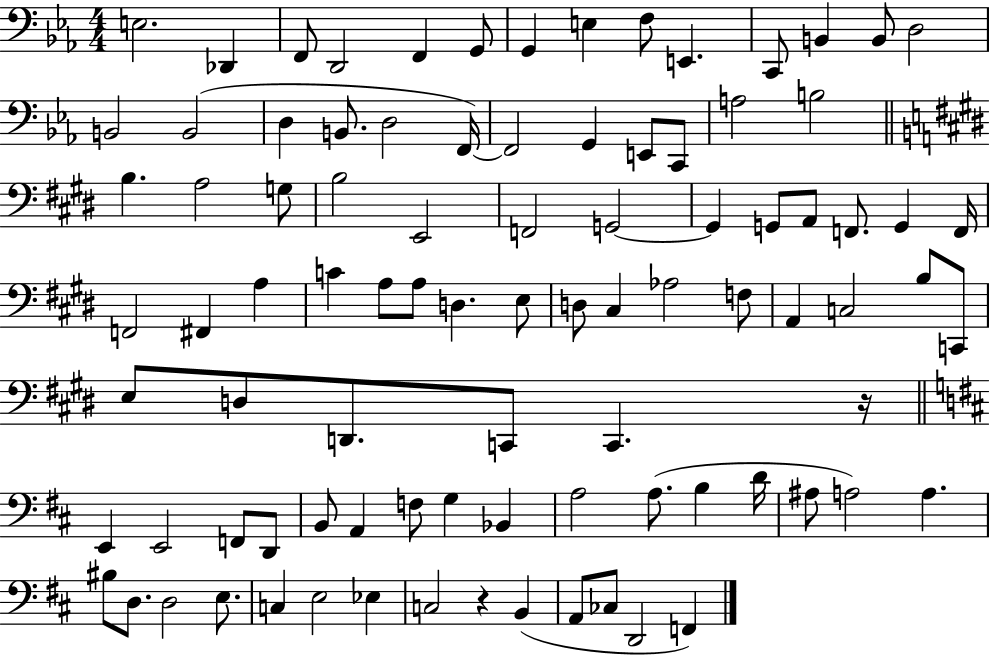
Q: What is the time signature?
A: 4/4